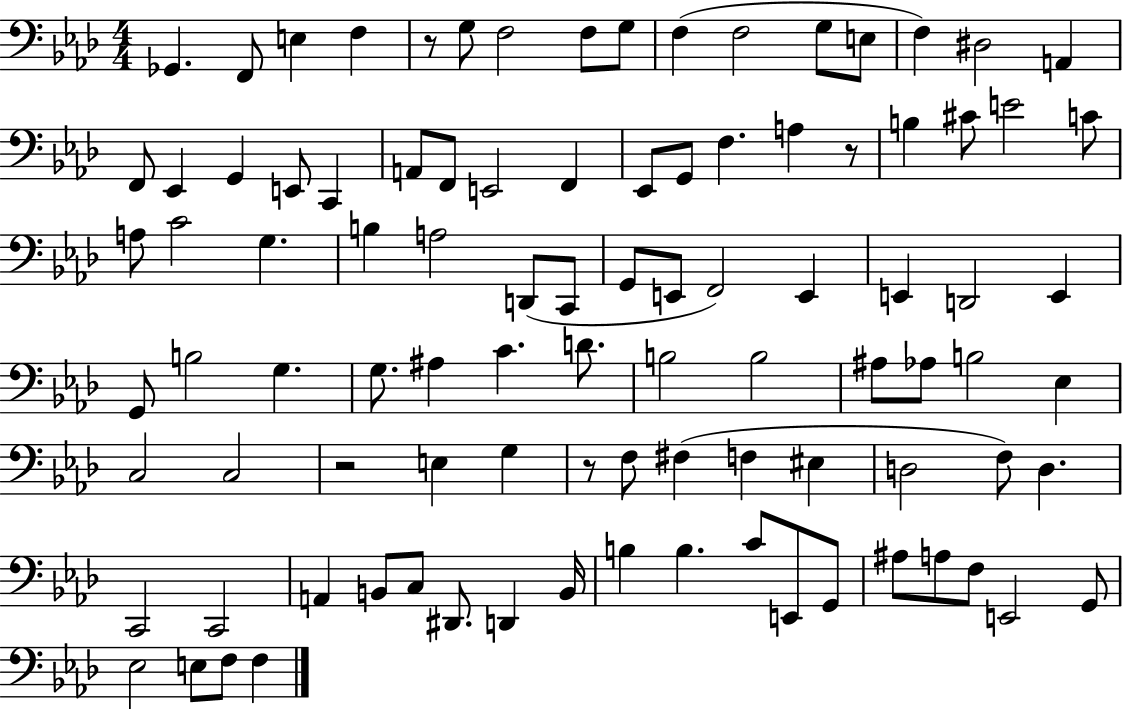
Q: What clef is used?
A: bass